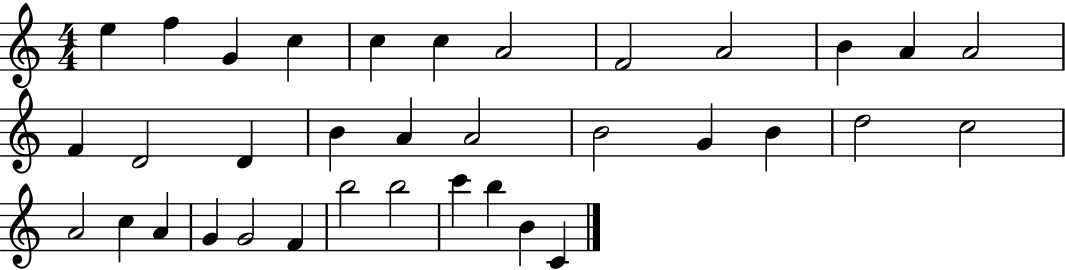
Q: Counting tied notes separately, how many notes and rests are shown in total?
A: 35